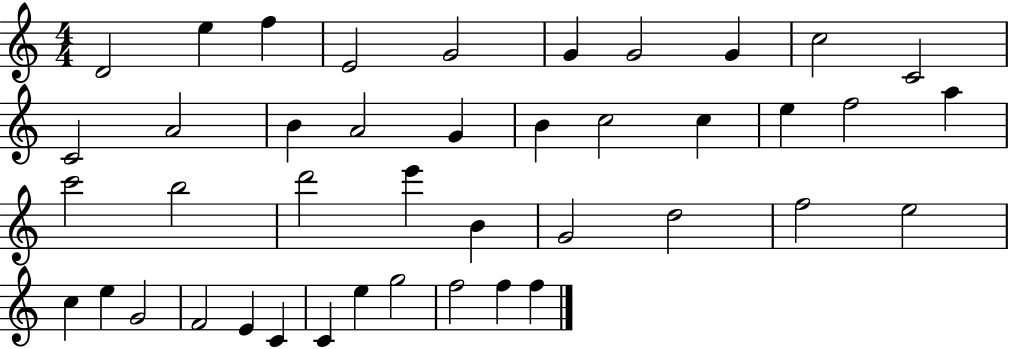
{
  \clef treble
  \numericTimeSignature
  \time 4/4
  \key c \major
  d'2 e''4 f''4 | e'2 g'2 | g'4 g'2 g'4 | c''2 c'2 | \break c'2 a'2 | b'4 a'2 g'4 | b'4 c''2 c''4 | e''4 f''2 a''4 | \break c'''2 b''2 | d'''2 e'''4 b'4 | g'2 d''2 | f''2 e''2 | \break c''4 e''4 g'2 | f'2 e'4 c'4 | c'4 e''4 g''2 | f''2 f''4 f''4 | \break \bar "|."
}